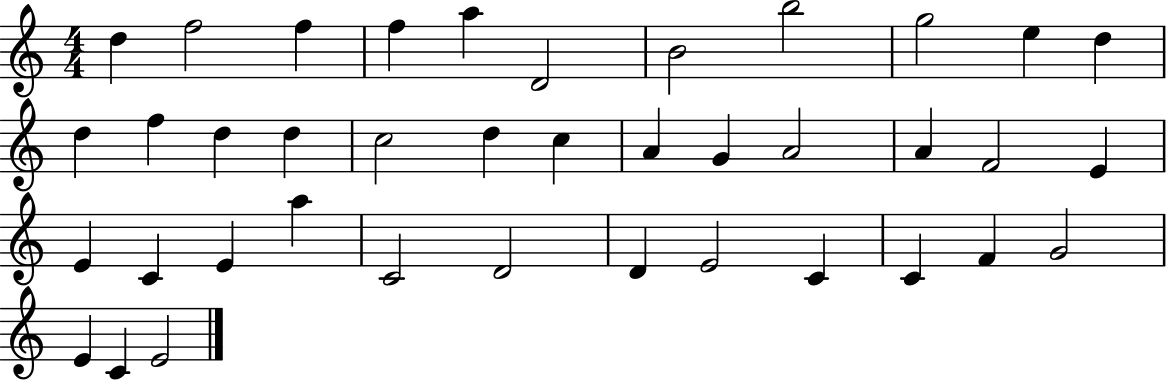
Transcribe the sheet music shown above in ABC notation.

X:1
T:
M:4/4
L:1/8
K:C
d2 f4 f2 | f2 a2 D4 | B4 b4 | g4 e2 d2 |
d2 f2 d2 d2 | c4 d2 c2 | A2 G2 A4 | A2 F4 E2 |
E2 C2 E2 a2 | C4 D4 | D2 E4 C2 | C2 F2 G4 |
E2 C2 E4 |]